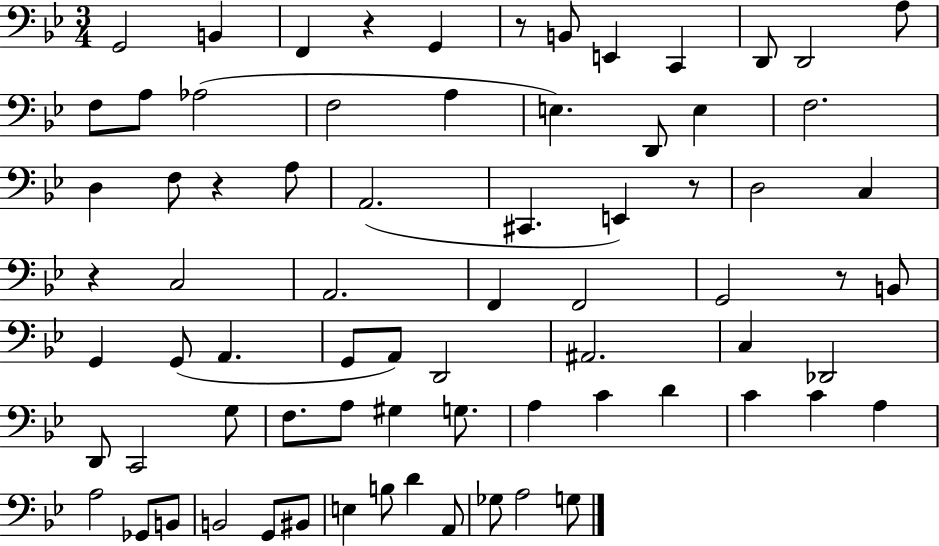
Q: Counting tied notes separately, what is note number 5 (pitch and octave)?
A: B2